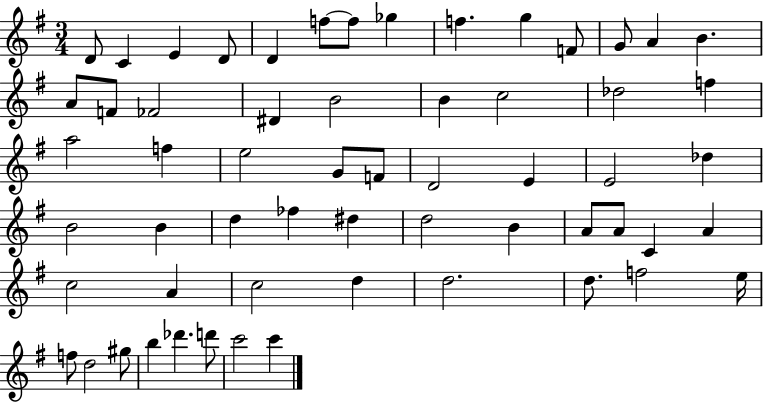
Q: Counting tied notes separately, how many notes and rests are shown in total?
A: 59